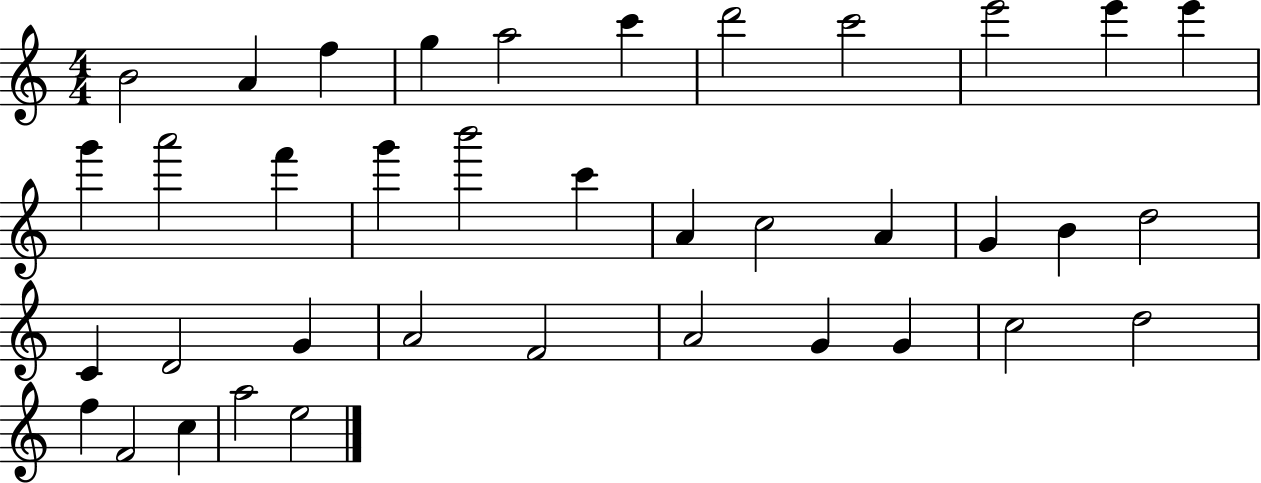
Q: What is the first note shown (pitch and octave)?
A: B4